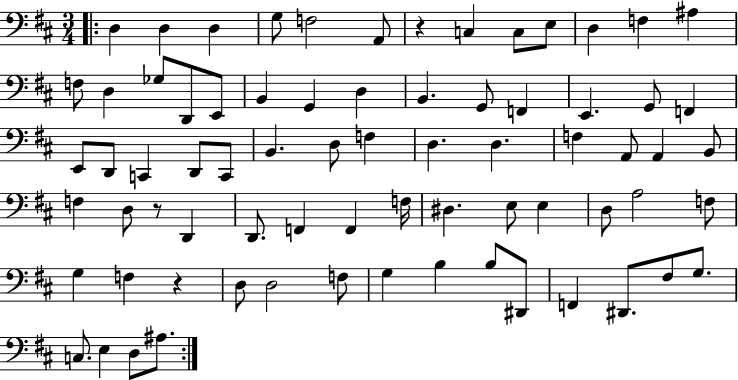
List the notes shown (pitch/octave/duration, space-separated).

D3/q D3/q D3/q G3/e F3/h A2/e R/q C3/q C3/e E3/e D3/q F3/q A#3/q F3/e D3/q Gb3/e D2/e E2/e B2/q G2/q D3/q B2/q. G2/e F2/q E2/q. G2/e F2/q E2/e D2/e C2/q D2/e C2/e B2/q. D3/e F3/q D3/q. D3/q. F3/q A2/e A2/q B2/e F3/q D3/e R/e D2/q D2/e. F2/q F2/q F3/s D#3/q. E3/e E3/q D3/e A3/h F3/e G3/q F3/q R/q D3/e D3/h F3/e G3/q B3/q B3/e D#2/e F2/q D#2/e. F#3/e G3/e. C3/e. E3/q D3/e A#3/e.